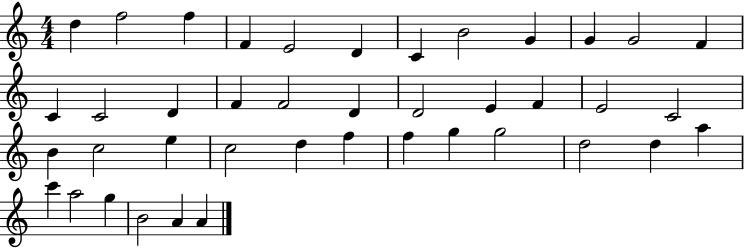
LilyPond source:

{
  \clef treble
  \numericTimeSignature
  \time 4/4
  \key c \major
  d''4 f''2 f''4 | f'4 e'2 d'4 | c'4 b'2 g'4 | g'4 g'2 f'4 | \break c'4 c'2 d'4 | f'4 f'2 d'4 | d'2 e'4 f'4 | e'2 c'2 | \break b'4 c''2 e''4 | c''2 d''4 f''4 | f''4 g''4 g''2 | d''2 d''4 a''4 | \break c'''4 a''2 g''4 | b'2 a'4 a'4 | \bar "|."
}